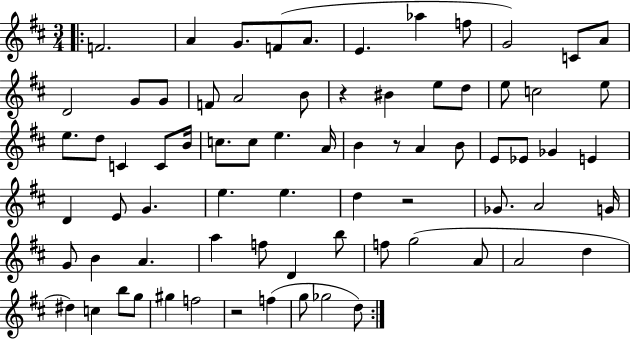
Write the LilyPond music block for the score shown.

{
  \clef treble
  \numericTimeSignature
  \time 3/4
  \key d \major
  \repeat volta 2 { \bar ".|:" f'2. | a'4 g'8. f'8( a'8. | e'4. aes''4 f''8 | g'2) c'8 a'8 | \break d'2 g'8 g'8 | f'8 a'2 b'8 | r4 bis'4 e''8 d''8 | e''8 c''2 e''8 | \break e''8. d''8 c'4 c'8 b'16 | c''8. c''8 e''4. a'16 | b'4 r8 a'4 b'8 | e'8 ees'8 ges'4 e'4 | \break d'4 e'8 g'4. | e''4. e''4. | d''4 r2 | ges'8. a'2 g'16 | \break g'8 b'4 a'4. | a''4 f''8 d'4 b''8 | f''8 g''2( a'8 | a'2 d''4 | \break dis''4) c''4 b''8 g''8 | gis''4 f''2 | r2 f''4( | g''8 ges''2 d''8) | \break }
}